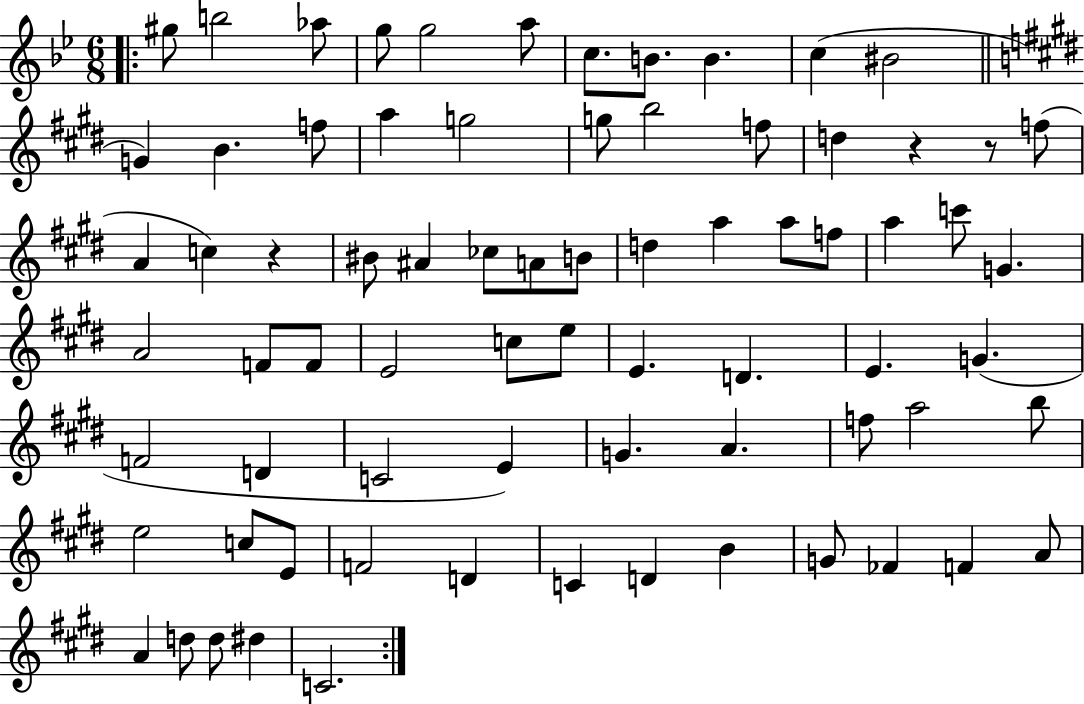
{
  \clef treble
  \numericTimeSignature
  \time 6/8
  \key bes \major
  \repeat volta 2 { \bar ".|:" gis''8 b''2 aes''8 | g''8 g''2 a''8 | c''8. b'8. b'4. | c''4( bis'2 | \break \bar "||" \break \key e \major g'4) b'4. f''8 | a''4 g''2 | g''8 b''2 f''8 | d''4 r4 r8 f''8( | \break a'4 c''4) r4 | bis'8 ais'4 ces''8 a'8 b'8 | d''4 a''4 a''8 f''8 | a''4 c'''8 g'4. | \break a'2 f'8 f'8 | e'2 c''8 e''8 | e'4. d'4. | e'4. g'4.( | \break f'2 d'4 | c'2 e'4) | g'4. a'4. | f''8 a''2 b''8 | \break e''2 c''8 e'8 | f'2 d'4 | c'4 d'4 b'4 | g'8 fes'4 f'4 a'8 | \break a'4 d''8 d''8 dis''4 | c'2. | }
}